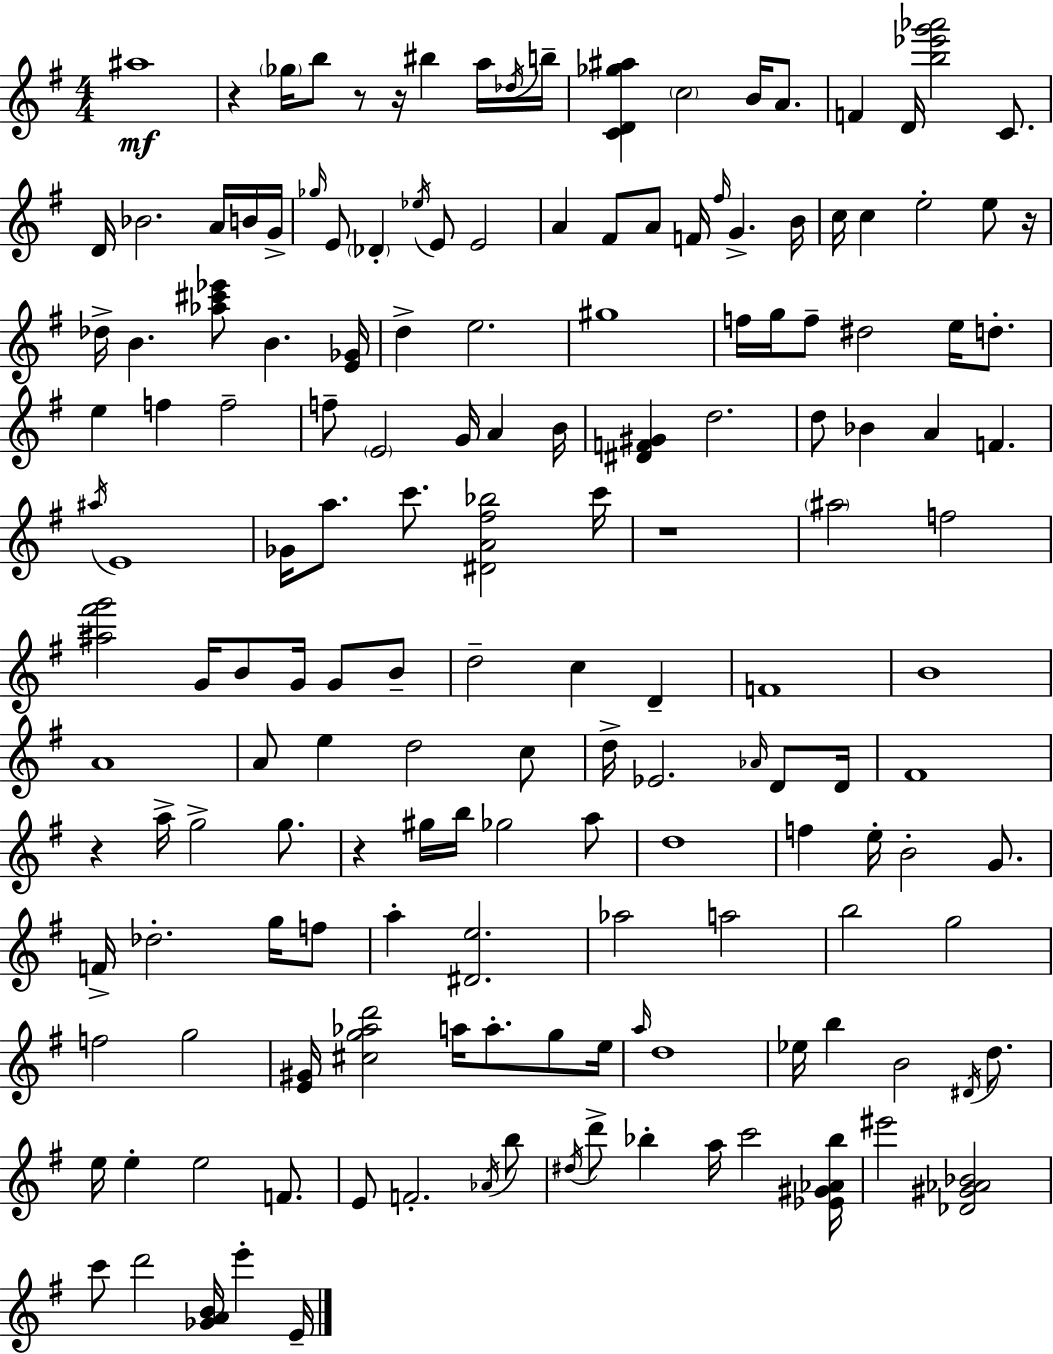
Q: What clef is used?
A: treble